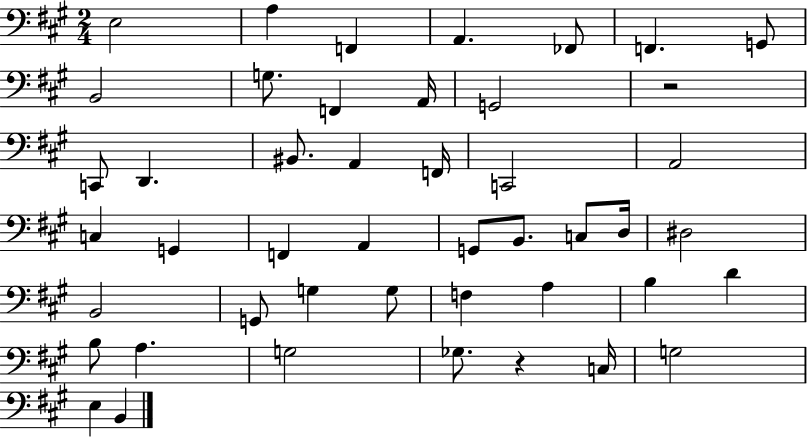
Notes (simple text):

E3/h A3/q F2/q A2/q. Fb2/e F2/q. G2/e B2/h G3/e. F2/q A2/s G2/h R/h C2/e D2/q. B#2/e. A2/q F2/s C2/h A2/h C3/q G2/q F2/q A2/q G2/e B2/e. C3/e D3/s D#3/h B2/h G2/e G3/q G3/e F3/q A3/q B3/q D4/q B3/e A3/q. G3/h Gb3/e. R/q C3/s G3/h E3/q B2/q